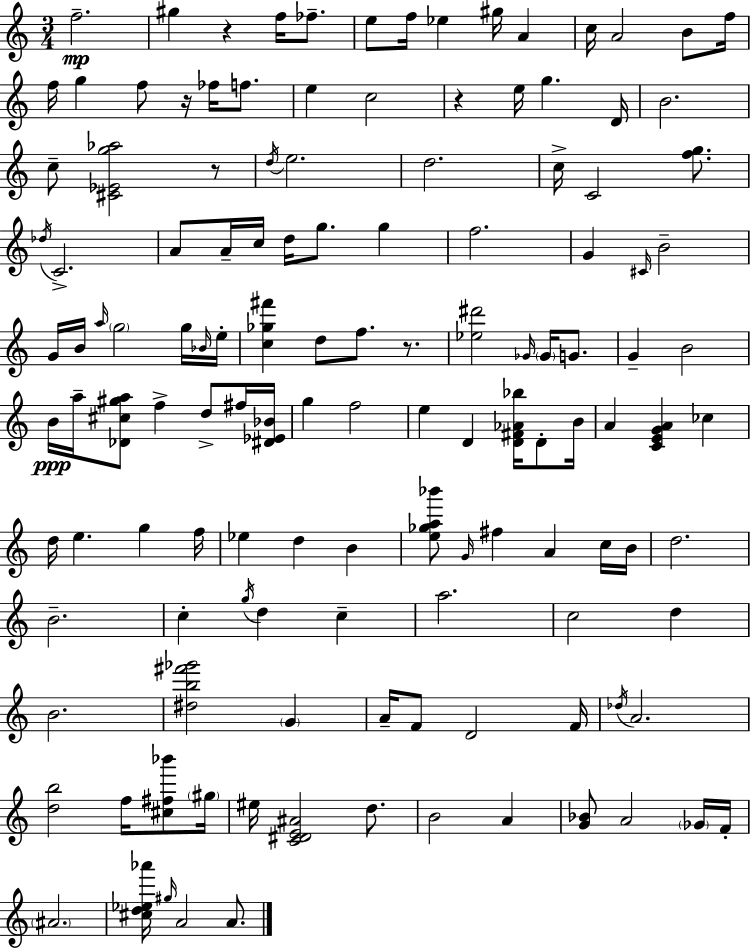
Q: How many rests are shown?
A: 5